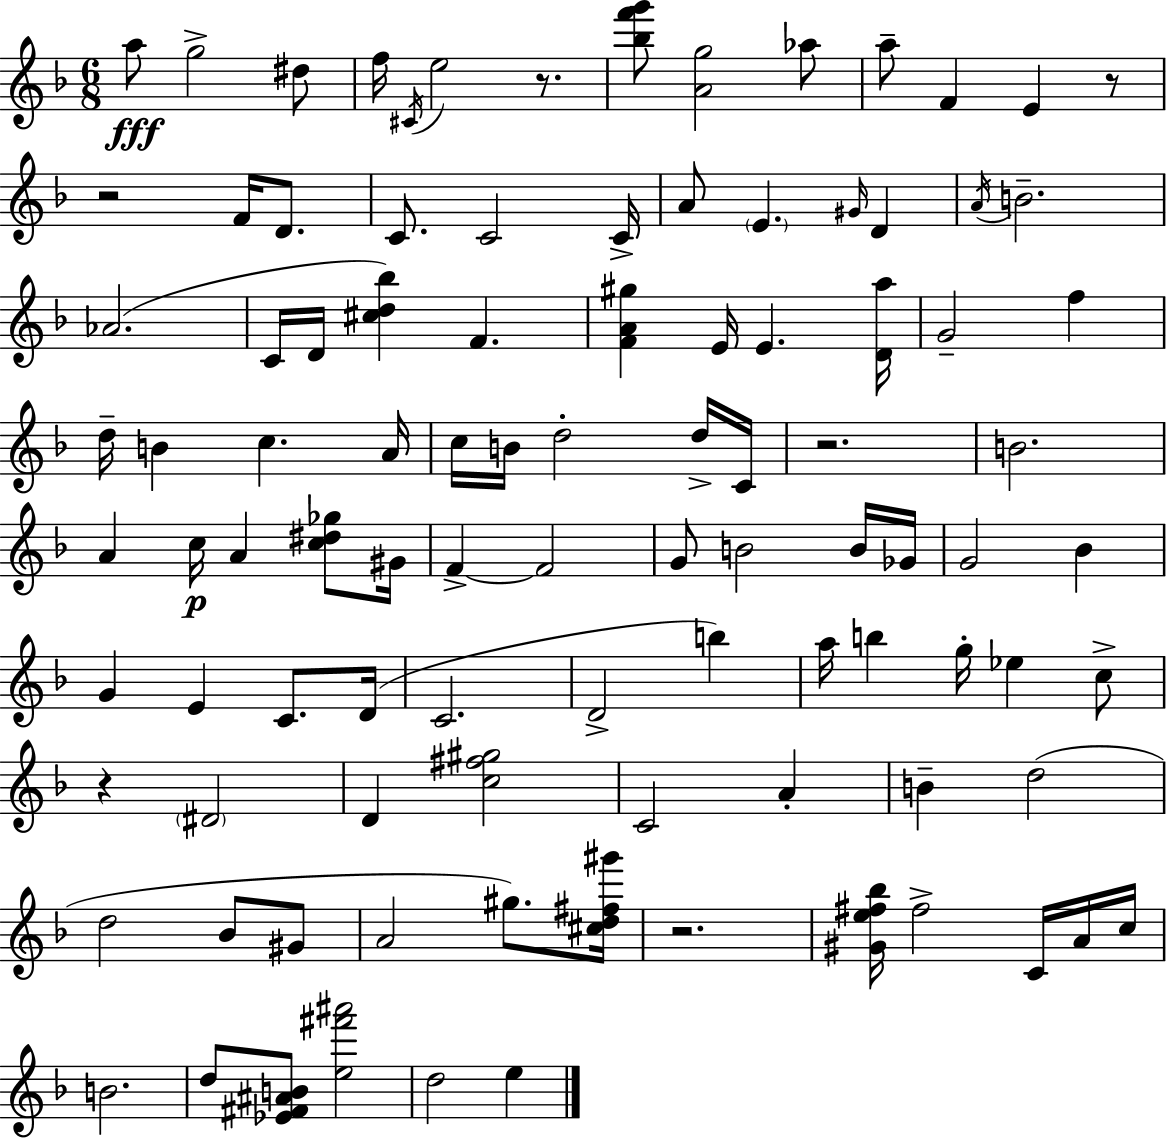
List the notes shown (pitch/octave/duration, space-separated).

A5/e G5/h D#5/e F5/s {C#4/s} E5/h R/e. [Bb5,F6,G6]/e [A4,G5]/h Ab5/e A5/e F4/q E4/q R/e R/h F4/s D4/e. C4/e. C4/h C4/s A4/e E4/q. {G#4/s} D4/q {A4/s} B4/h. Ab4/h. C4/s D4/s [C#5,D5,Bb5]/q F4/q. [F4,A4,G#5]/q E4/s E4/q. [D4,A5]/s G4/h F5/q D5/s B4/q C5/q. A4/s C5/s B4/s D5/h D5/s C4/s R/h. B4/h. A4/q C5/s A4/q [C5,D#5,Gb5]/e G#4/s F4/q F4/h G4/e B4/h B4/s Gb4/s G4/h Bb4/q G4/q E4/q C4/e. D4/s C4/h. D4/h B5/q A5/s B5/q G5/s Eb5/q C5/e R/q D#4/h D4/q [C5,F#5,G#5]/h C4/h A4/q B4/q D5/h D5/h Bb4/e G#4/e A4/h G#5/e. [C#5,D5,F#5,G#6]/s R/h. [G#4,E5,F#5,Bb5]/s F#5/h C4/s A4/s C5/s B4/h. D5/e [Eb4,F#4,A#4,B4]/e [E5,F#6,A#6]/h D5/h E5/q